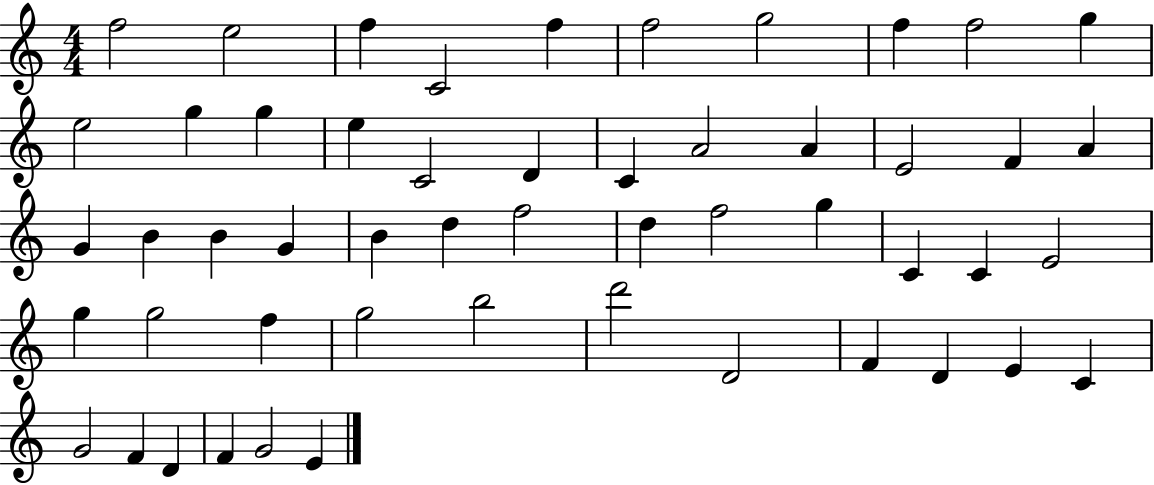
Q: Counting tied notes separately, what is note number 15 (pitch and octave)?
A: C4